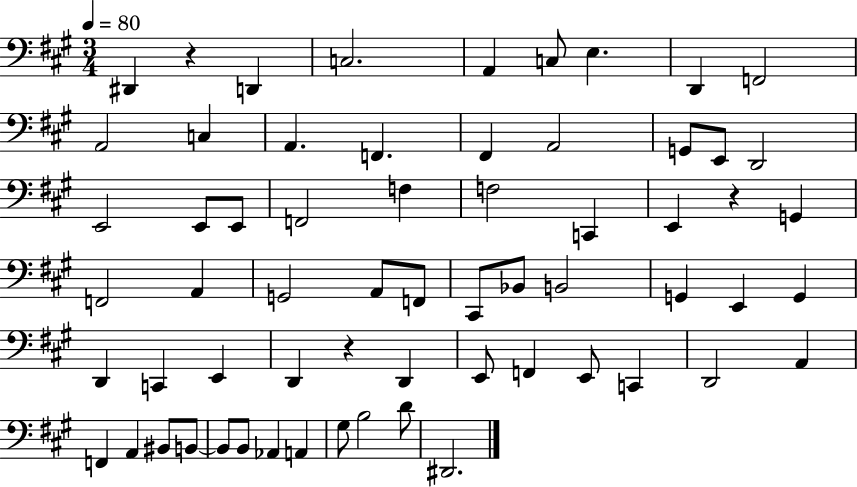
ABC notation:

X:1
T:
M:3/4
L:1/8
Q:1/4=80
K:A clef=bass
^D,,2 z2 =D,,2 | =C,6 | A,,2 =C, E,3 | D,,2 =F,,4 |
A,,4 =C,2 | A,,3 =F,,3 | F,,2 A,,4 | =G,, E,, D,,4 |
E,,4 E,, E,, | =F,,4 =F,2 | =F,4 =C,,2 | E,,2 z2 =G,,2 |
=F,,4 A,,2 | =G,,4 A,, =F,, | C,, _B,, =B,,4 | =G,,2 E,,2 =G,,2 |
D,,2 =C,,2 E,,2 | D,,2 z2 D,,2 | E,, =F,,2 E,, =C,,2 | D,,4 A,,2 |
=F,,2 A,,2 ^B,, =B,,- | B,, B,, _A,,2 =A,,2 | G, B,4 D | ^D,,6 |]